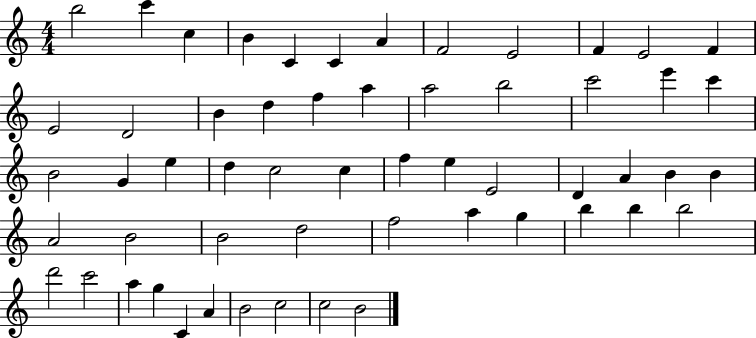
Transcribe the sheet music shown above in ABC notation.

X:1
T:
M:4/4
L:1/8
K:C
b4 c'2 c2 | B2 C2 C2 A2 | F4 E4 | F2 E4 F2 |
E4 D4 | B2 d2 f2 a2 | a4 b4 | c'4 e'2 c'2 |
B4 G2 e2 | d2 c4 c2 | f2 e2 E4 | D2 A2 B2 B2 |
A4 B4 | B4 d4 | f4 a2 g2 | b2 b2 b4 |
d'4 c'4 | a2 g2 C2 A2 | B4 c4 | c4 B4 |]